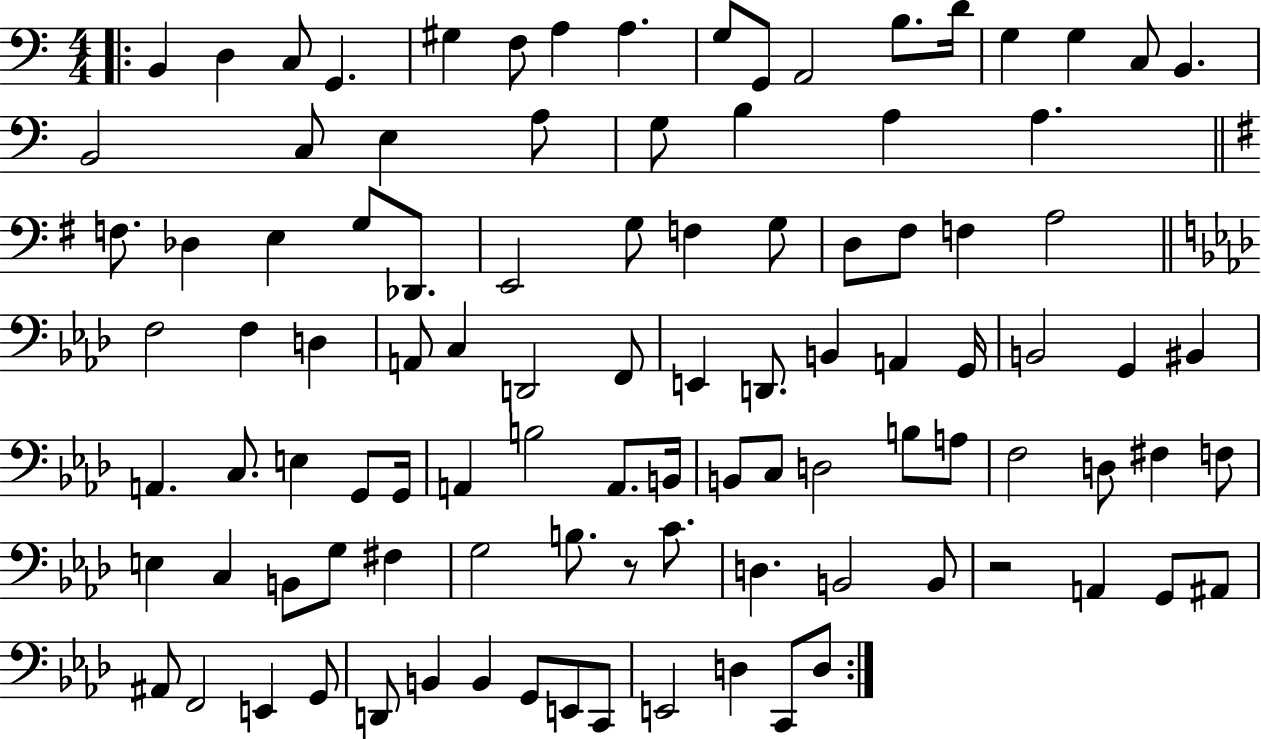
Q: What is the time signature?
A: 4/4